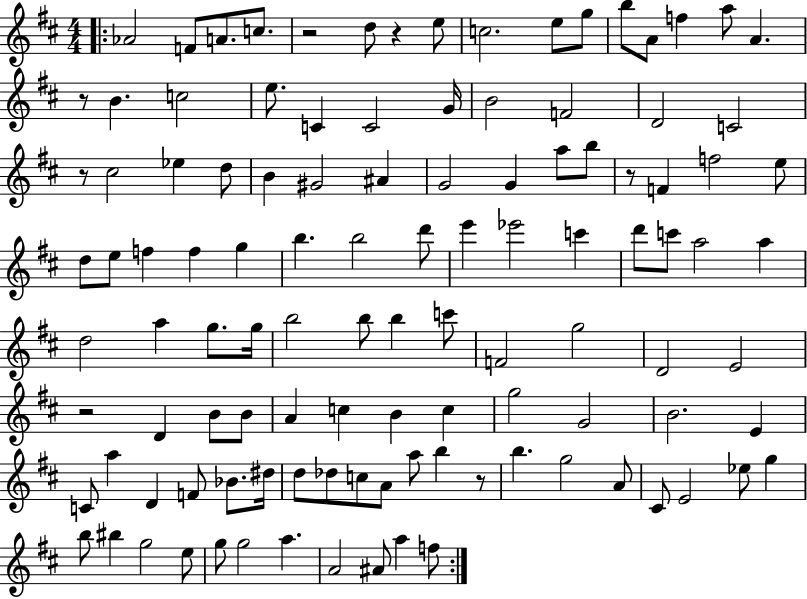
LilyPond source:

{
  \clef treble
  \numericTimeSignature
  \time 4/4
  \key d \major
  \repeat volta 2 { \bar ".|:" aes'2 f'8 a'8. c''8. | r2 d''8 r4 e''8 | c''2. e''8 g''8 | b''8 a'8 f''4 a''8 a'4. | \break r8 b'4. c''2 | e''8. c'4 c'2 g'16 | b'2 f'2 | d'2 c'2 | \break r8 cis''2 ees''4 d''8 | b'4 gis'2 ais'4 | g'2 g'4 a''8 b''8 | r8 f'4 f''2 e''8 | \break d''8 e''8 f''4 f''4 g''4 | b''4. b''2 d'''8 | e'''4 ees'''2 c'''4 | d'''8 c'''8 a''2 a''4 | \break d''2 a''4 g''8. g''16 | b''2 b''8 b''4 c'''8 | f'2 g''2 | d'2 e'2 | \break r2 d'4 b'8 b'8 | a'4 c''4 b'4 c''4 | g''2 g'2 | b'2. e'4 | \break c'8 a''4 d'4 f'8 bes'8. dis''16 | d''8 des''8 c''8 a'8 a''8 b''4 r8 | b''4. g''2 a'8 | cis'8 e'2 ees''8 g''4 | \break b''8 bis''4 g''2 e''8 | g''8 g''2 a''4. | a'2 ais'8 a''4 f''8 | }
}